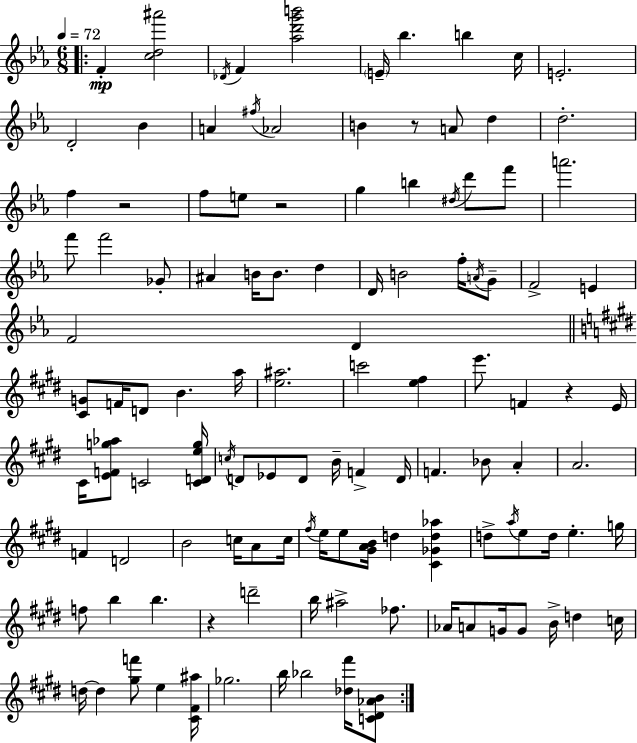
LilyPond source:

{
  \clef treble
  \numericTimeSignature
  \time 6/8
  \key c \minor
  \tempo 4 = 72
  \repeat volta 2 { \bar ".|:" f'4-.\mp <c'' d'' ais'''>2 | \acciaccatura { des'16 } f'4 <aes'' d''' g''' b'''>2 | \parenthesize e'16-- bes''4. b''4 c''16 | e'2.-. | \break d'2-. bes'4 | a'4 \acciaccatura { fis''16 } aes'2 | b'4 r8 a'8 d''4 | d''2.-. | \break f''4 r2 | f''8 e''8 r2 | g''4 b''4 \acciaccatura { dis''16 } d'''8 f'''8 | a'''2. | \break f'''8 f'''2 ges'8-. | ais'4 b'16 b'8. d''4 | d'16 b'2 f''16-. \acciaccatura { a'16 } g'8-- | f'2-> e'4 | \break f'2 d'4 | \bar "||" \break \key e \major <cis' g'>8 f'16 d'8 b'4. a''16 | <e'' ais''>2. | c'''2 <e'' fis''>4 | e'''8. f'4 r4 e'16 | \break cis'16 <e' f' g'' aes''>8 c'2 <c' d' e'' g''>16 | \acciaccatura { c''16 } d'8 ees'8 d'8 b'16-- f'4-> d'16 | f'4. bes'8 a'4-. | a'2. | \break f'4 d'2 | b'2 c''16 a'8 c''16 | \acciaccatura { fis''16 } e''16 e''8 <gis' a' b'>16 d''4 <cis' ges' d'' aes''>4 | d''8-> \acciaccatura { a''16 } e''8 d''16 e''4.-. g''16 | \break f''8 b''4 b''4. | r4 d'''2-- | b''16 ais''2-> fes''8. | aes'16 a'8 g'16 g'8 b'16-> d''4 c''16 | \break d''16~ d''4 <gis'' f'''>8 e''4 <cis' fis' ais''>16 | ges''2. | b''16 bes''2 <des'' fis'''>16 <c' dis' aes' b'>8 | }
}